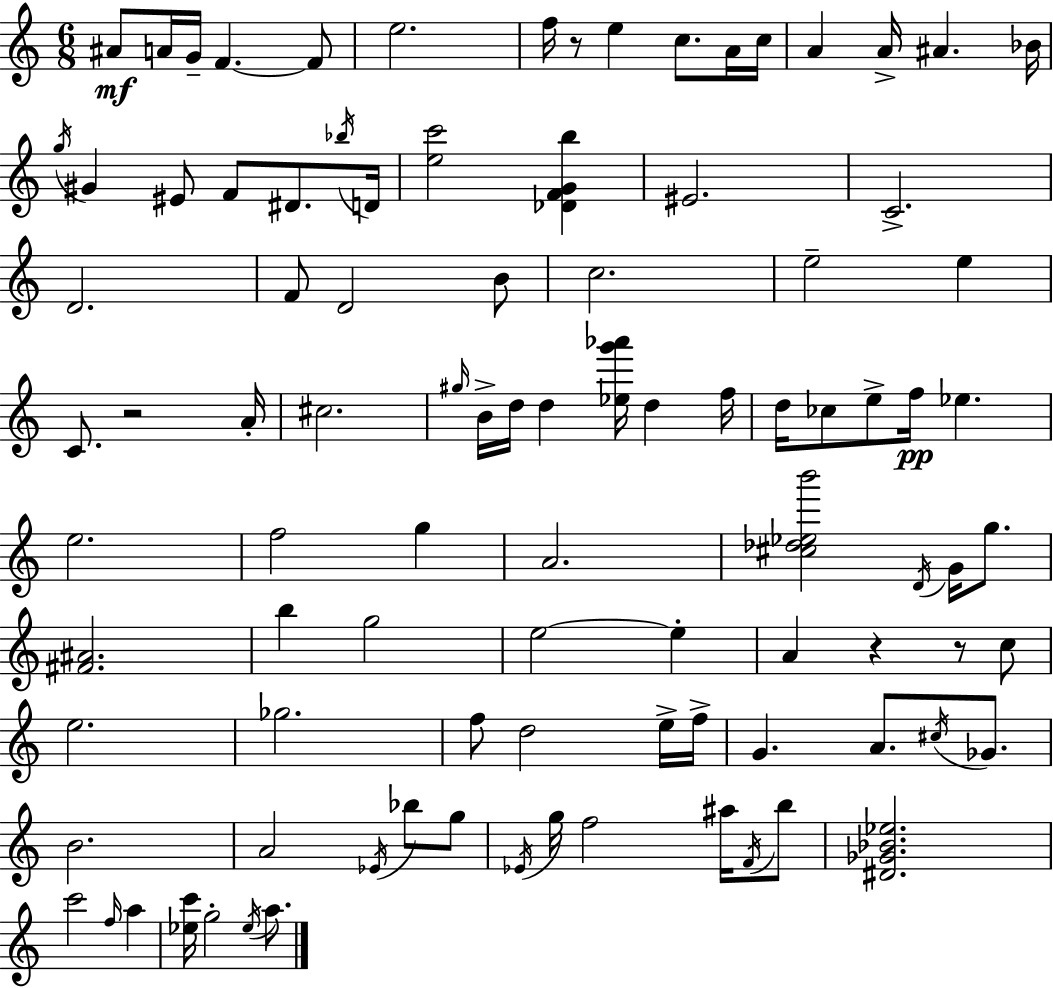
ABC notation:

X:1
T:
M:6/8
L:1/8
K:Am
!mf!^A =A/2 !tenuto!G/2 F3- F | e6 | f/2 z e2 c3/2 A/2 c/2 | A2 !accent!A/2 ^A3 _B/2 |
{/g/2} ^G2 ^E F ^D3/2 {/_b/2} =D/2 | [ec']4 [_DFGb]2 | ^E6 | !accent!C6 |
D6 | F D4 B | c6 | !tenuto!e4 e2 |
C3/2 z4 .A/2 | ^c6 | {^g/2} !accent!B/2 d/2 d2 [_e=g'_a']/2 d2 f/2 | d/2 _c !accent!e !pp!f/2 _e3 |
e6 | f4 g2 | A6 | [^c_d_eb']4 {/=D/2} G/2 g3/2 |
[^F^A]6 | b2 g4 | e4- .e2 | A2 z2 z c |
e6 | _g6 | f d4 !accent!e/2 !accent!f/2 | G3 A3/2 {/^c/2} _G3/2 |
B6 | A4 {/_E/2} _b g | {/_E/2} g/2 f4 ^a/2 {/F/2} b | [^D_G_B_e]6 |
c'4 {f/2} a2 | [_ec']/2 .g4 {/_e/2} a3/2 |]